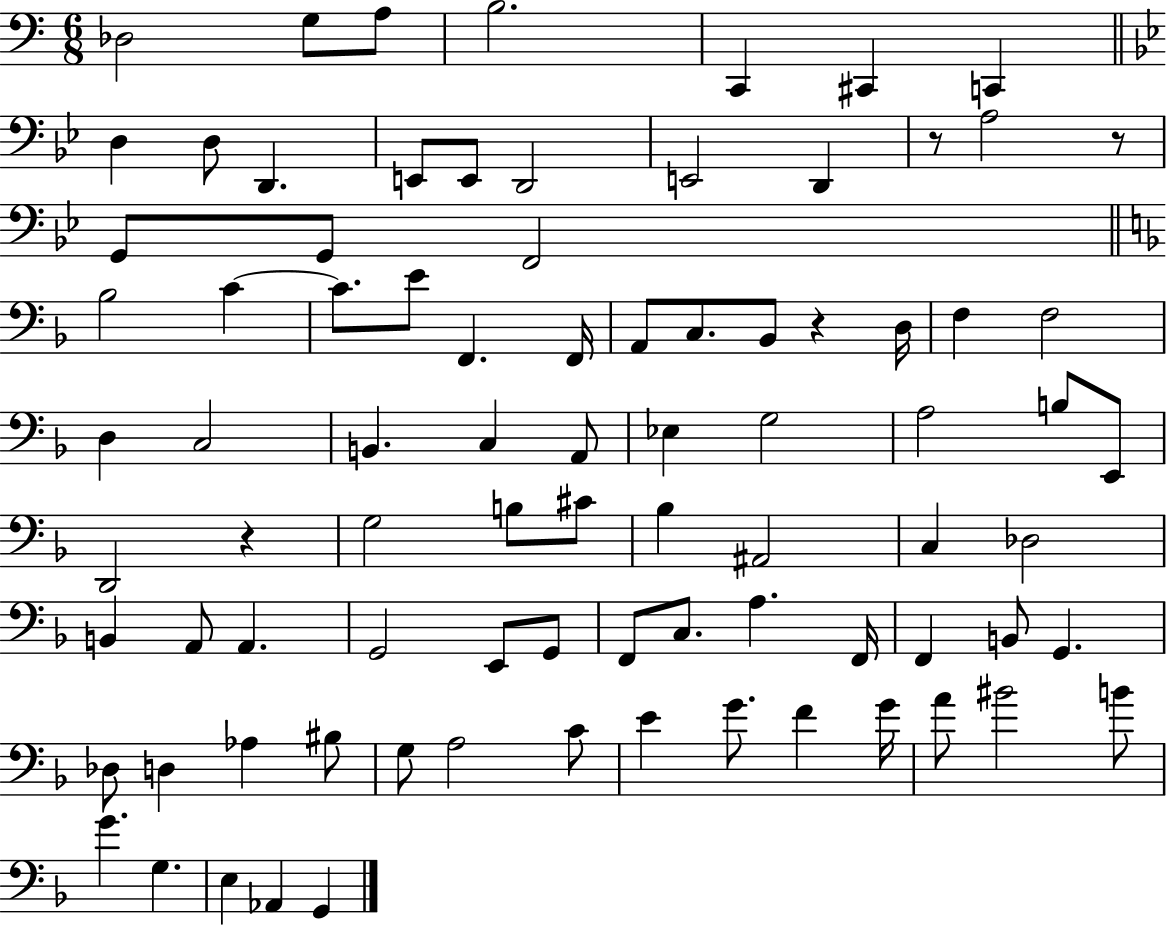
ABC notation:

X:1
T:
M:6/8
L:1/8
K:C clef=bass
_D,4 G, A, | B,6 | C,,2 ^C,,2 =C,,2 ||
K:Bb clef=bass
D,2 D, D,,3 | =E,, =E,, D,,4 | =E,,4 D,,2 | z A,4 z |
G,, G,, F,,4 ||
K:F clef=bass
B,4 C2- | C3/2 E F,,3 F,,/2 | A,, C,3/2 B,, z2 D,/2 | F,2 F,4 |
D,2 C,4 | =B,,3 C,2 A,, | _E,2 G,4 | A,4 =B, E,, |
D,,4 z2 | G,4 =B, ^C | B,2 ^A,,4 | C,2 _D,4 |
=B,,2 A,, A,,3 | G,,4 E,, G,, | F,, C,3/2 A,3 F,,/2 | F,,2 =B,, G,,3 |
_D, =D,2 _A,2 ^B, | G, A,4 C | E2 G3/2 F2 G/2 | A ^B4 =B |
G3 G,3 | E,2 _A,,2 G,,2 |]